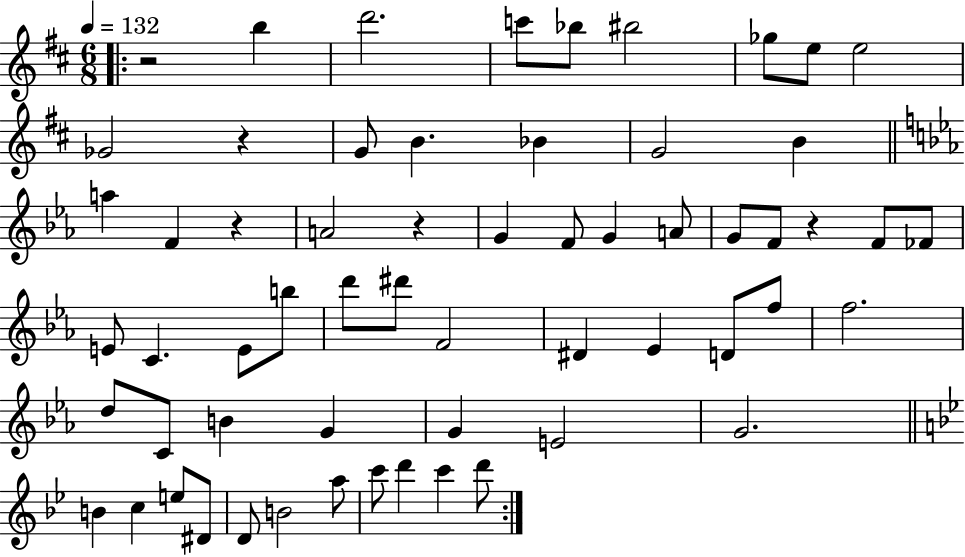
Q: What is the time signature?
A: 6/8